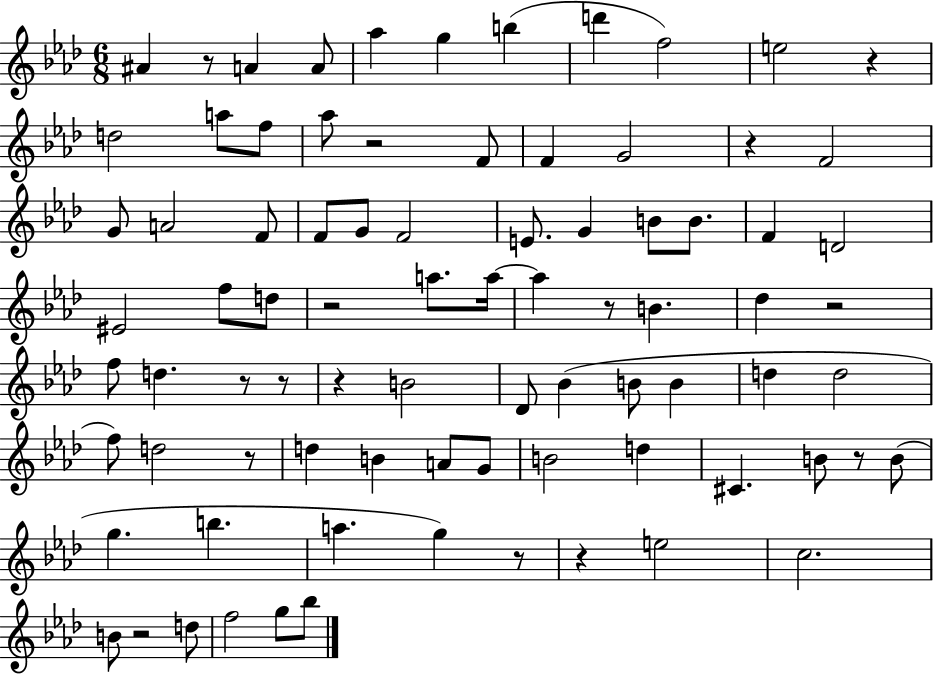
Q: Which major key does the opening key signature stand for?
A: Ab major